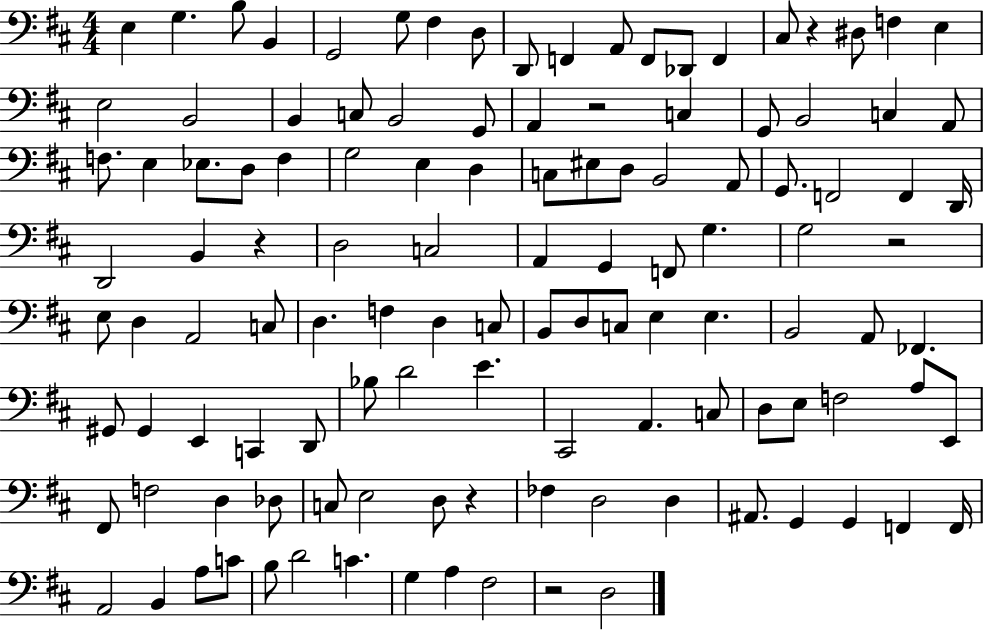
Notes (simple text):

E3/q G3/q. B3/e B2/q G2/h G3/e F#3/q D3/e D2/e F2/q A2/e F2/e Db2/e F2/q C#3/e R/q D#3/e F3/q E3/q E3/h B2/h B2/q C3/e B2/h G2/e A2/q R/h C3/q G2/e B2/h C3/q A2/e F3/e. E3/q Eb3/e. D3/e F3/q G3/h E3/q D3/q C3/e E#3/e D3/e B2/h A2/e G2/e. F2/h F2/q D2/s D2/h B2/q R/q D3/h C3/h A2/q G2/q F2/e G3/q. G3/h R/h E3/e D3/q A2/h C3/e D3/q. F3/q D3/q C3/e B2/e D3/e C3/e E3/q E3/q. B2/h A2/e Fb2/q. G#2/e G#2/q E2/q C2/q D2/e Bb3/e D4/h E4/q. C#2/h A2/q. C3/e D3/e E3/e F3/h A3/e E2/e F#2/e F3/h D3/q Db3/e C3/e E3/h D3/e R/q Fb3/q D3/h D3/q A#2/e. G2/q G2/q F2/q F2/s A2/h B2/q A3/e C4/e B3/e D4/h C4/q. G3/q A3/q F#3/h R/h D3/h